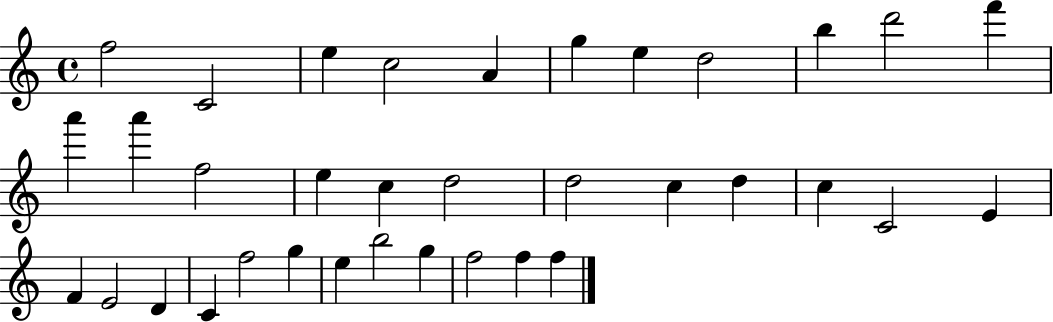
{
  \clef treble
  \time 4/4
  \defaultTimeSignature
  \key c \major
  f''2 c'2 | e''4 c''2 a'4 | g''4 e''4 d''2 | b''4 d'''2 f'''4 | \break a'''4 a'''4 f''2 | e''4 c''4 d''2 | d''2 c''4 d''4 | c''4 c'2 e'4 | \break f'4 e'2 d'4 | c'4 f''2 g''4 | e''4 b''2 g''4 | f''2 f''4 f''4 | \break \bar "|."
}